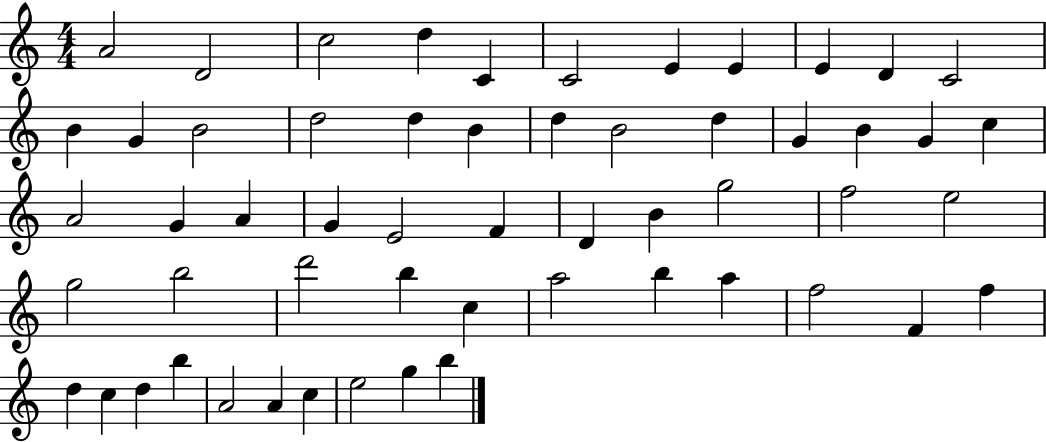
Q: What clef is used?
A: treble